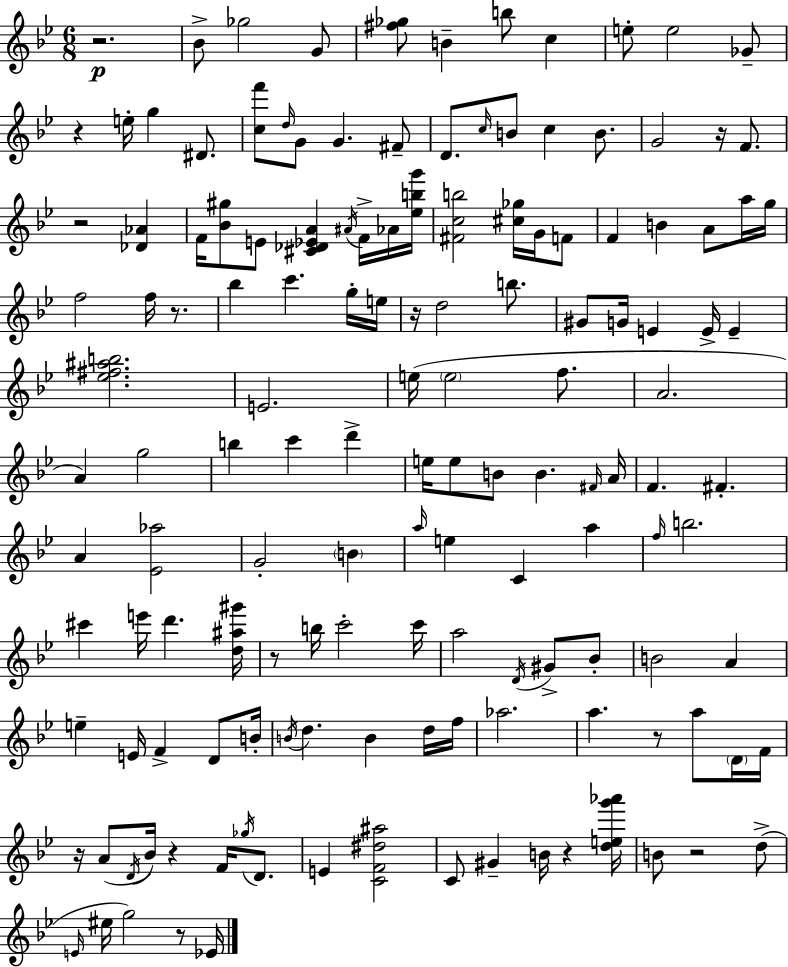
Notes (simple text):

R/h. Bb4/e Gb5/h G4/e [F#5,Gb5]/e B4/q B5/e C5/q E5/e E5/h Gb4/e R/q E5/s G5/q D#4/e. [C5,F6]/e {D5/s} G4/e G4/q. F#4/e D4/e. {C5/s} B4/e C5/q B4/e. G4/h R/s F4/e. R/h [Db4,Ab4]/q F4/s [Bb4,G#5]/e E4/e [C#4,Db4,Eb4,A4]/q {A#4/s} F4/s Ab4/s [Eb5,B5,G6]/s [F#4,C5,B5]/h [C#5,Gb5]/s G4/s F4/e F4/q B4/q A4/e A5/s G5/s F5/h F5/s R/e. Bb5/q C6/q. G5/s E5/s R/s D5/h B5/e. G#4/e G4/s E4/q E4/s E4/q [Eb5,F#5,A#5,B5]/h. E4/h. E5/s E5/h F5/e. A4/h. A4/q G5/h B5/q C6/q D6/q E5/s E5/e B4/e B4/q. {F#4/s} A4/s F4/q. F#4/q. A4/q [Eb4,Ab5]/h G4/h B4/q {A5/s} E5/q C4/q A5/q {F5/s} B5/h. C#6/q E6/s D6/q. [D5,A#5,G#6]/s R/e B5/s C6/h C6/s A5/h {D4/s} G#4/e Bb4/e B4/h A4/q E5/q E4/s F4/q D4/e B4/s {B4/s} D5/q. B4/q D5/s F5/s Ab5/h. A5/q. R/e A5/e D4/s F4/s R/s A4/e {D4/s} Bb4/s R/q F4/s {Gb5/s} D4/e. E4/q [C4,F4,D#5,A#5]/h C4/e G#4/q B4/s R/q [D5,E5,G6,Ab6]/s B4/e R/h D5/e {E4/s} E#5/s G5/h R/e Eb4/s